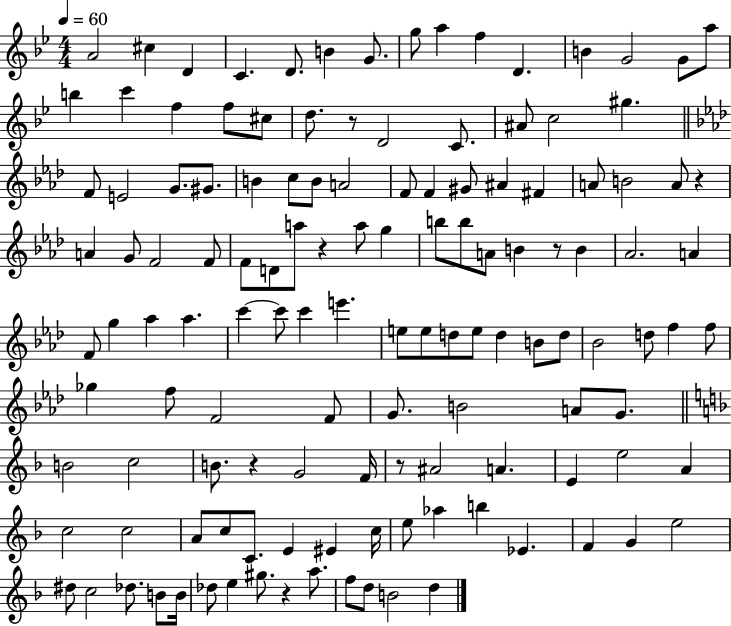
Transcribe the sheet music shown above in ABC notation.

X:1
T:
M:4/4
L:1/8
Q:1/4=60
K:Bb
A4 ^c2 D2 | C3 D3/2 =B2 G3/2 | g a2 f2 D3 | =B2 G4 G a |
=b2 c'2 f2 f ^c | d3/2 z D4 C3/2 | ^A c4 ^g3 ||
K:Fm
F =E4 G3/2 ^G3/2 | =B2 c =B =A4 | F F2 ^G ^A2 ^F2 | =A =B4 =A z2 |
=A2 G F4 F | F =D =a z2 =a g2 | =b =b =A =B2 z =B2 | A6 =A2 |
F g2 a2 a3 | c'2- c' c'2 =e'3 | =e =e =d =e =d2 =B =d | B4 =d f2 f |
_g2 f F4 F | G3/2 =B4 =A G3/2 ||
K:Dm
=B4 c4 | =B3/2 z2 G4 F/2 | z ^A4 =A3 | E2 e4 A2 |
c4 c4 | A c C3/2 E2 ^E2 c/2 | e _a2 =b2 _E3 | F2 G2 e4 |
^d c4 _d3/2 =B =B/2 | _d e2 ^g3/2 z2 a3/2 | f d =B4 d2 |]